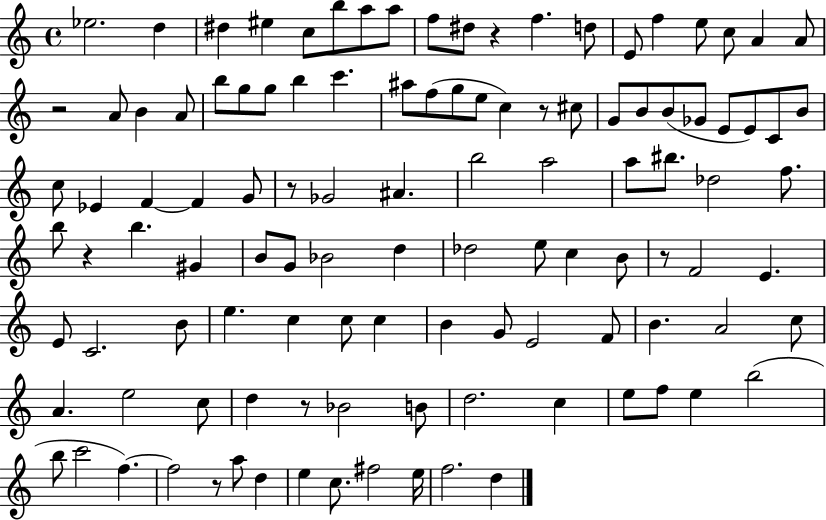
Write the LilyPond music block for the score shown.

{
  \clef treble
  \time 4/4
  \defaultTimeSignature
  \key c \major
  ees''2. d''4 | dis''4 eis''4 c''8 b''8 a''8 a''8 | f''8 dis''8 r4 f''4. d''8 | e'8 f''4 e''8 c''8 a'4 a'8 | \break r2 a'8 b'4 a'8 | b''8 g''8 g''8 b''4 c'''4. | ais''8 f''8( g''8 e''8 c''4) r8 cis''8 | g'8 b'8 b'8( ges'8 e'8 e'8) c'8 b'8 | \break c''8 ees'4 f'4~ f'4 g'8 | r8 ges'2 ais'4. | b''2 a''2 | a''8 bis''8. des''2 f''8. | \break b''8 r4 b''4. gis'4 | b'8 g'8 bes'2 d''4 | des''2 e''8 c''4 b'8 | r8 f'2 e'4. | \break e'8 c'2. b'8 | e''4. c''4 c''8 c''4 | b'4 g'8 e'2 f'8 | b'4. a'2 c''8 | \break a'4. e''2 c''8 | d''4 r8 bes'2 b'8 | d''2. c''4 | e''8 f''8 e''4 b''2( | \break b''8 c'''2 f''4.~) | f''2 r8 a''8 d''4 | e''4 c''8. fis''2 e''16 | f''2. d''4 | \break \bar "|."
}